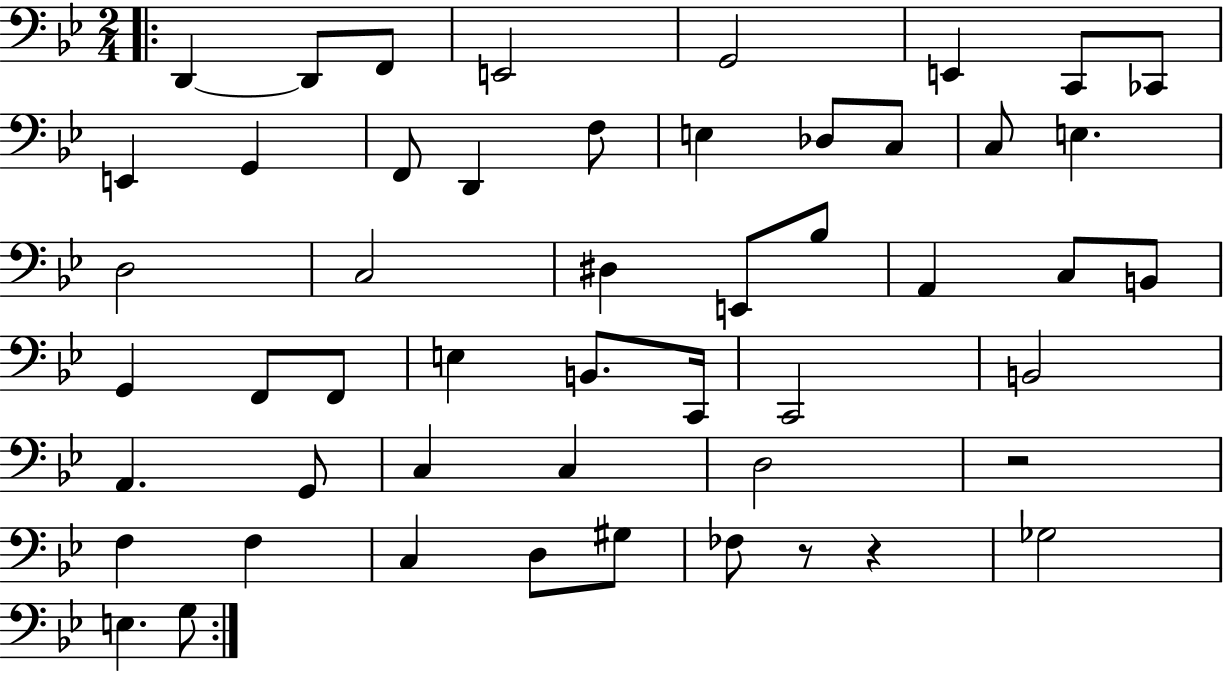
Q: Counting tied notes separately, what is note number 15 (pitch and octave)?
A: Db3